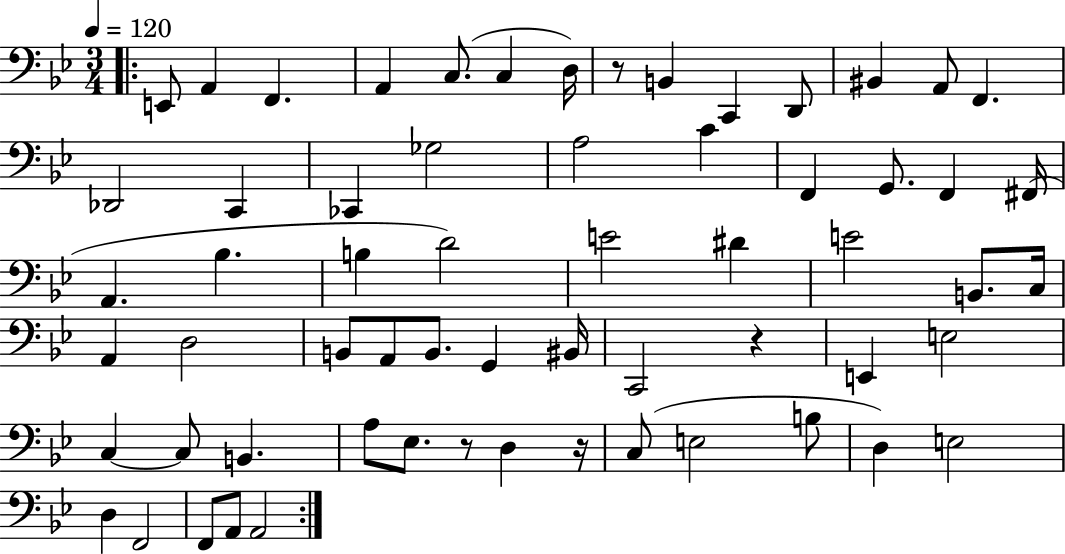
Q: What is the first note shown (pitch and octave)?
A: E2